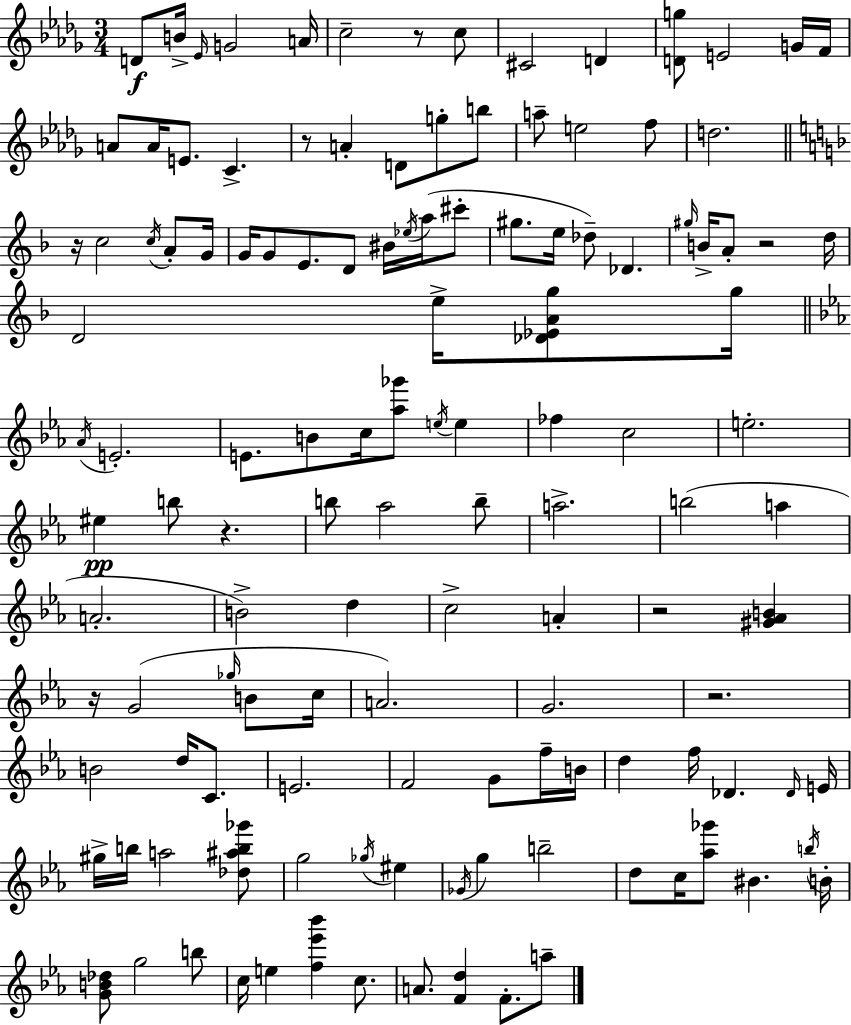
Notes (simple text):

D4/e B4/s {Eb4/s} G4/h A4/s C5/h R/e C5/e C#4/h D4/q [D4,G5]/e E4/h G4/s F4/s A4/e A4/s E4/e. C4/q. R/e A4/q D4/e G5/e B5/e A5/e E5/h F5/e D5/h. R/s C5/h {C5/s} A4/e G4/s G4/s G4/e E4/e. D4/e B#4/s {Eb5/s} A5/s C#6/e G#5/e. E5/s Db5/e Db4/q. {G#5/s} B4/s A4/e R/h D5/s D4/h E5/s [Db4,Eb4,A4,G5]/e G5/s {Ab4/s} E4/h. E4/e. B4/e C5/s [Ab5,Gb6]/e {E5/s} E5/q Fb5/q C5/h E5/h. E#5/q B5/e R/q. B5/e Ab5/h B5/e A5/h. B5/h A5/q A4/h. B4/h D5/q C5/h A4/q R/h [G#4,Ab4,B4]/q R/s G4/h {Gb5/s} B4/e C5/s A4/h. G4/h. R/h. B4/h D5/s C4/e. E4/h. F4/h G4/e F5/s B4/s D5/q F5/s Db4/q. {Db4/s} E4/s G#5/s B5/s A5/h [Db5,A#5,B5,Gb6]/e G5/h {Gb5/s} E#5/q {Gb4/s} G5/q B5/h D5/e C5/s [Ab5,Gb6]/e B#4/q. {B5/s} B4/s [G4,B4,Db5]/e G5/h B5/e C5/s E5/q [F5,Eb6,Bb6]/q C5/e. A4/e. [F4,D5]/q F4/e. A5/e